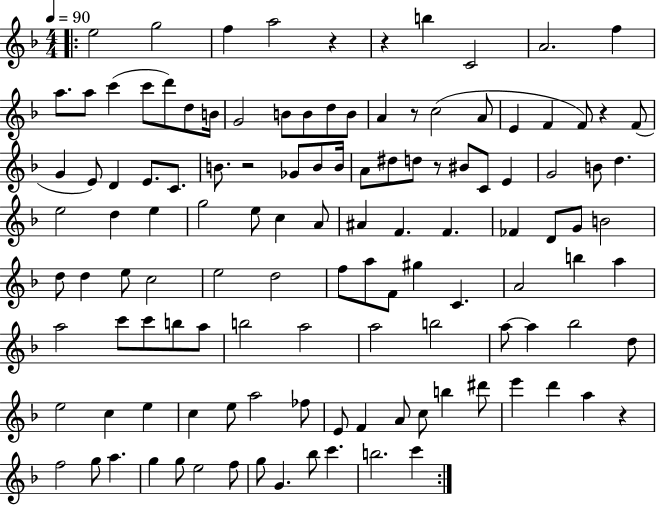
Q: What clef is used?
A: treble